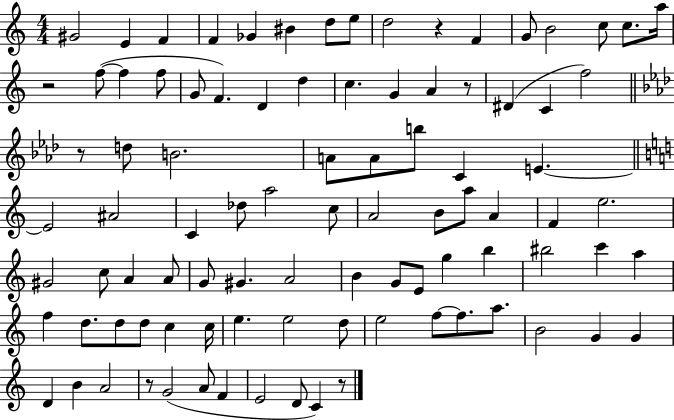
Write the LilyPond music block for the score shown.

{
  \clef treble
  \numericTimeSignature
  \time 4/4
  \key c \major
  gis'2 e'4 f'4 | f'4 ges'4 bis'4 d''8 e''8 | d''2 r4 f'4 | g'8 b'2 c''8 c''8. a''16 | \break r2 f''8~( f''4 f''8 | g'8 f'4.) d'4 d''4 | c''4. g'4 a'4 r8 | dis'4( c'4 f''2) | \break \bar "||" \break \key f \minor r8 d''8 b'2. | a'8 a'8 b''8 c'4 e'4.~ | \bar "||" \break \key a \minor e'2 ais'2 | c'4 des''8 a''2 c''8 | a'2 b'8 a''8 a'4 | f'4 e''2. | \break gis'2 c''8 a'4 a'8 | g'8 gis'4. a'2 | b'4 g'8 e'8 g''4 b''4 | bis''2 c'''4 a''4 | \break f''4 d''8. d''8 d''8 c''4 c''16 | e''4. e''2 d''8 | e''2 f''8~ f''8. a''8. | b'2 g'4 g'4 | \break d'4 b'4 a'2 | r8 g'2( a'8 f'4 | e'2 d'8 c'4) r8 | \bar "|."
}